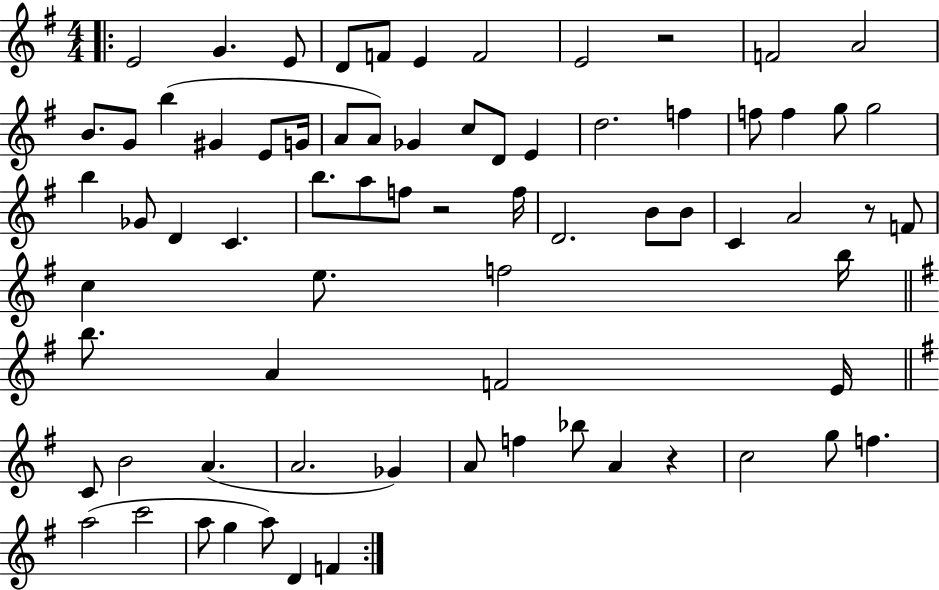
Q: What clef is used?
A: treble